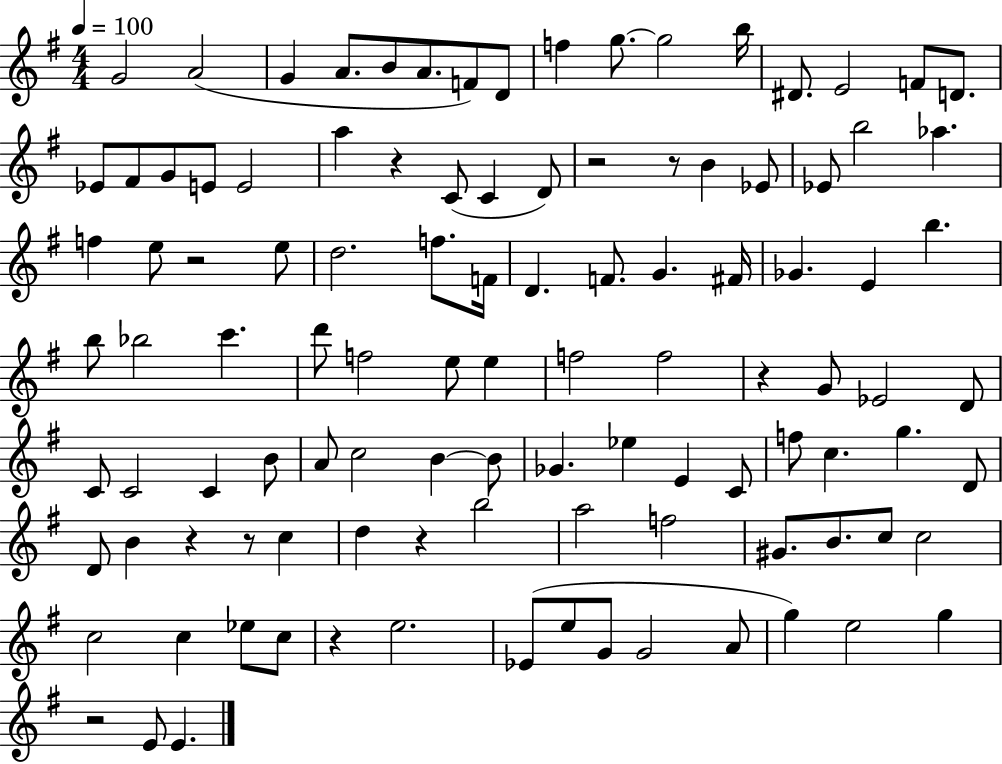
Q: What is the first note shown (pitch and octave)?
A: G4